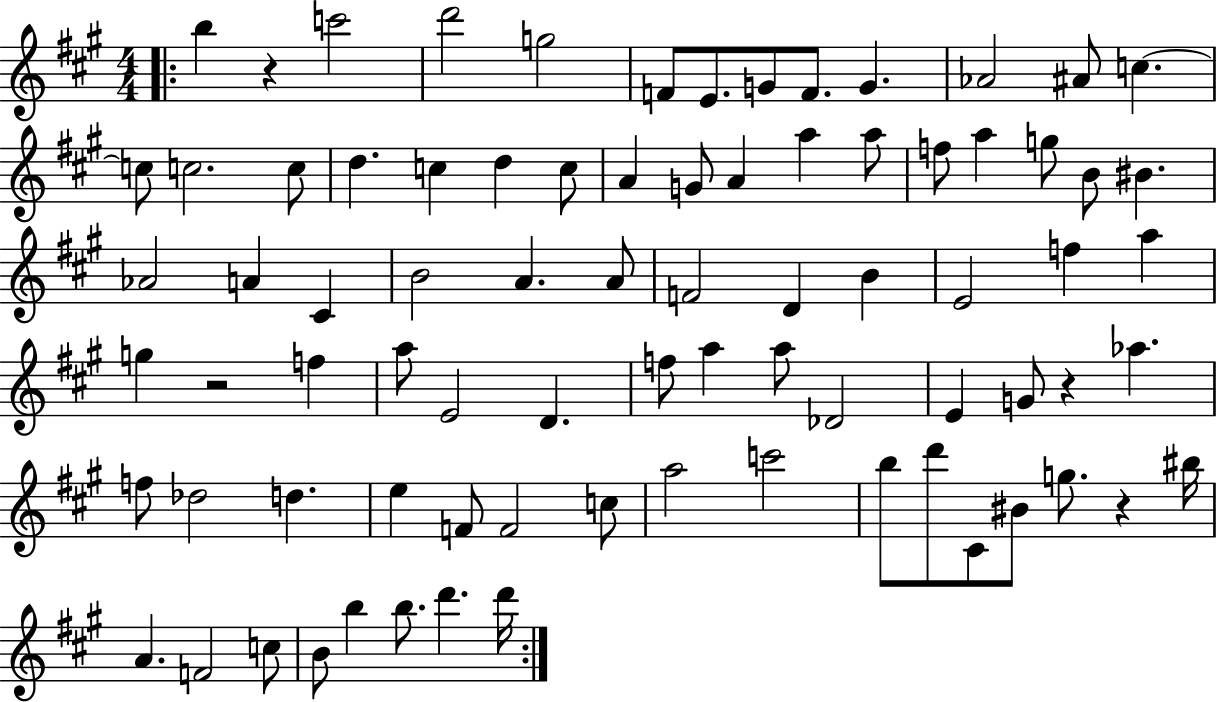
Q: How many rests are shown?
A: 4